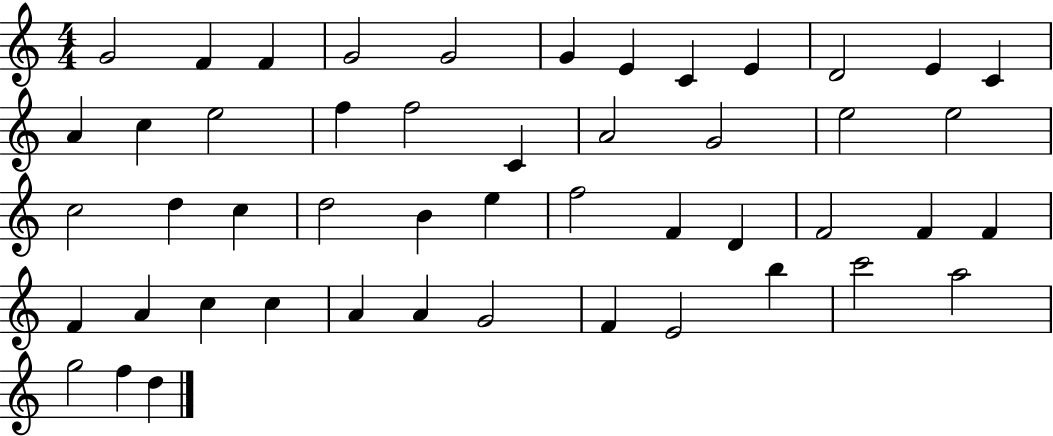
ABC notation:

X:1
T:
M:4/4
L:1/8
K:C
G4 F2 F2 | G4 G4 | G2 E2 C2 E2 | D4 E2 C2 |
A2 c2 e4 | f2 f4 C2 | A4 G4 | e4 e4 |
c4 d2 c2 | d4 B2 e2 | f4 F2 D2 | F4 F2 F2 |
F2 A2 c2 c2 | A2 A2 G4 | F2 E4 b2 | c'4 a4 |
g4 f2 d2 |]